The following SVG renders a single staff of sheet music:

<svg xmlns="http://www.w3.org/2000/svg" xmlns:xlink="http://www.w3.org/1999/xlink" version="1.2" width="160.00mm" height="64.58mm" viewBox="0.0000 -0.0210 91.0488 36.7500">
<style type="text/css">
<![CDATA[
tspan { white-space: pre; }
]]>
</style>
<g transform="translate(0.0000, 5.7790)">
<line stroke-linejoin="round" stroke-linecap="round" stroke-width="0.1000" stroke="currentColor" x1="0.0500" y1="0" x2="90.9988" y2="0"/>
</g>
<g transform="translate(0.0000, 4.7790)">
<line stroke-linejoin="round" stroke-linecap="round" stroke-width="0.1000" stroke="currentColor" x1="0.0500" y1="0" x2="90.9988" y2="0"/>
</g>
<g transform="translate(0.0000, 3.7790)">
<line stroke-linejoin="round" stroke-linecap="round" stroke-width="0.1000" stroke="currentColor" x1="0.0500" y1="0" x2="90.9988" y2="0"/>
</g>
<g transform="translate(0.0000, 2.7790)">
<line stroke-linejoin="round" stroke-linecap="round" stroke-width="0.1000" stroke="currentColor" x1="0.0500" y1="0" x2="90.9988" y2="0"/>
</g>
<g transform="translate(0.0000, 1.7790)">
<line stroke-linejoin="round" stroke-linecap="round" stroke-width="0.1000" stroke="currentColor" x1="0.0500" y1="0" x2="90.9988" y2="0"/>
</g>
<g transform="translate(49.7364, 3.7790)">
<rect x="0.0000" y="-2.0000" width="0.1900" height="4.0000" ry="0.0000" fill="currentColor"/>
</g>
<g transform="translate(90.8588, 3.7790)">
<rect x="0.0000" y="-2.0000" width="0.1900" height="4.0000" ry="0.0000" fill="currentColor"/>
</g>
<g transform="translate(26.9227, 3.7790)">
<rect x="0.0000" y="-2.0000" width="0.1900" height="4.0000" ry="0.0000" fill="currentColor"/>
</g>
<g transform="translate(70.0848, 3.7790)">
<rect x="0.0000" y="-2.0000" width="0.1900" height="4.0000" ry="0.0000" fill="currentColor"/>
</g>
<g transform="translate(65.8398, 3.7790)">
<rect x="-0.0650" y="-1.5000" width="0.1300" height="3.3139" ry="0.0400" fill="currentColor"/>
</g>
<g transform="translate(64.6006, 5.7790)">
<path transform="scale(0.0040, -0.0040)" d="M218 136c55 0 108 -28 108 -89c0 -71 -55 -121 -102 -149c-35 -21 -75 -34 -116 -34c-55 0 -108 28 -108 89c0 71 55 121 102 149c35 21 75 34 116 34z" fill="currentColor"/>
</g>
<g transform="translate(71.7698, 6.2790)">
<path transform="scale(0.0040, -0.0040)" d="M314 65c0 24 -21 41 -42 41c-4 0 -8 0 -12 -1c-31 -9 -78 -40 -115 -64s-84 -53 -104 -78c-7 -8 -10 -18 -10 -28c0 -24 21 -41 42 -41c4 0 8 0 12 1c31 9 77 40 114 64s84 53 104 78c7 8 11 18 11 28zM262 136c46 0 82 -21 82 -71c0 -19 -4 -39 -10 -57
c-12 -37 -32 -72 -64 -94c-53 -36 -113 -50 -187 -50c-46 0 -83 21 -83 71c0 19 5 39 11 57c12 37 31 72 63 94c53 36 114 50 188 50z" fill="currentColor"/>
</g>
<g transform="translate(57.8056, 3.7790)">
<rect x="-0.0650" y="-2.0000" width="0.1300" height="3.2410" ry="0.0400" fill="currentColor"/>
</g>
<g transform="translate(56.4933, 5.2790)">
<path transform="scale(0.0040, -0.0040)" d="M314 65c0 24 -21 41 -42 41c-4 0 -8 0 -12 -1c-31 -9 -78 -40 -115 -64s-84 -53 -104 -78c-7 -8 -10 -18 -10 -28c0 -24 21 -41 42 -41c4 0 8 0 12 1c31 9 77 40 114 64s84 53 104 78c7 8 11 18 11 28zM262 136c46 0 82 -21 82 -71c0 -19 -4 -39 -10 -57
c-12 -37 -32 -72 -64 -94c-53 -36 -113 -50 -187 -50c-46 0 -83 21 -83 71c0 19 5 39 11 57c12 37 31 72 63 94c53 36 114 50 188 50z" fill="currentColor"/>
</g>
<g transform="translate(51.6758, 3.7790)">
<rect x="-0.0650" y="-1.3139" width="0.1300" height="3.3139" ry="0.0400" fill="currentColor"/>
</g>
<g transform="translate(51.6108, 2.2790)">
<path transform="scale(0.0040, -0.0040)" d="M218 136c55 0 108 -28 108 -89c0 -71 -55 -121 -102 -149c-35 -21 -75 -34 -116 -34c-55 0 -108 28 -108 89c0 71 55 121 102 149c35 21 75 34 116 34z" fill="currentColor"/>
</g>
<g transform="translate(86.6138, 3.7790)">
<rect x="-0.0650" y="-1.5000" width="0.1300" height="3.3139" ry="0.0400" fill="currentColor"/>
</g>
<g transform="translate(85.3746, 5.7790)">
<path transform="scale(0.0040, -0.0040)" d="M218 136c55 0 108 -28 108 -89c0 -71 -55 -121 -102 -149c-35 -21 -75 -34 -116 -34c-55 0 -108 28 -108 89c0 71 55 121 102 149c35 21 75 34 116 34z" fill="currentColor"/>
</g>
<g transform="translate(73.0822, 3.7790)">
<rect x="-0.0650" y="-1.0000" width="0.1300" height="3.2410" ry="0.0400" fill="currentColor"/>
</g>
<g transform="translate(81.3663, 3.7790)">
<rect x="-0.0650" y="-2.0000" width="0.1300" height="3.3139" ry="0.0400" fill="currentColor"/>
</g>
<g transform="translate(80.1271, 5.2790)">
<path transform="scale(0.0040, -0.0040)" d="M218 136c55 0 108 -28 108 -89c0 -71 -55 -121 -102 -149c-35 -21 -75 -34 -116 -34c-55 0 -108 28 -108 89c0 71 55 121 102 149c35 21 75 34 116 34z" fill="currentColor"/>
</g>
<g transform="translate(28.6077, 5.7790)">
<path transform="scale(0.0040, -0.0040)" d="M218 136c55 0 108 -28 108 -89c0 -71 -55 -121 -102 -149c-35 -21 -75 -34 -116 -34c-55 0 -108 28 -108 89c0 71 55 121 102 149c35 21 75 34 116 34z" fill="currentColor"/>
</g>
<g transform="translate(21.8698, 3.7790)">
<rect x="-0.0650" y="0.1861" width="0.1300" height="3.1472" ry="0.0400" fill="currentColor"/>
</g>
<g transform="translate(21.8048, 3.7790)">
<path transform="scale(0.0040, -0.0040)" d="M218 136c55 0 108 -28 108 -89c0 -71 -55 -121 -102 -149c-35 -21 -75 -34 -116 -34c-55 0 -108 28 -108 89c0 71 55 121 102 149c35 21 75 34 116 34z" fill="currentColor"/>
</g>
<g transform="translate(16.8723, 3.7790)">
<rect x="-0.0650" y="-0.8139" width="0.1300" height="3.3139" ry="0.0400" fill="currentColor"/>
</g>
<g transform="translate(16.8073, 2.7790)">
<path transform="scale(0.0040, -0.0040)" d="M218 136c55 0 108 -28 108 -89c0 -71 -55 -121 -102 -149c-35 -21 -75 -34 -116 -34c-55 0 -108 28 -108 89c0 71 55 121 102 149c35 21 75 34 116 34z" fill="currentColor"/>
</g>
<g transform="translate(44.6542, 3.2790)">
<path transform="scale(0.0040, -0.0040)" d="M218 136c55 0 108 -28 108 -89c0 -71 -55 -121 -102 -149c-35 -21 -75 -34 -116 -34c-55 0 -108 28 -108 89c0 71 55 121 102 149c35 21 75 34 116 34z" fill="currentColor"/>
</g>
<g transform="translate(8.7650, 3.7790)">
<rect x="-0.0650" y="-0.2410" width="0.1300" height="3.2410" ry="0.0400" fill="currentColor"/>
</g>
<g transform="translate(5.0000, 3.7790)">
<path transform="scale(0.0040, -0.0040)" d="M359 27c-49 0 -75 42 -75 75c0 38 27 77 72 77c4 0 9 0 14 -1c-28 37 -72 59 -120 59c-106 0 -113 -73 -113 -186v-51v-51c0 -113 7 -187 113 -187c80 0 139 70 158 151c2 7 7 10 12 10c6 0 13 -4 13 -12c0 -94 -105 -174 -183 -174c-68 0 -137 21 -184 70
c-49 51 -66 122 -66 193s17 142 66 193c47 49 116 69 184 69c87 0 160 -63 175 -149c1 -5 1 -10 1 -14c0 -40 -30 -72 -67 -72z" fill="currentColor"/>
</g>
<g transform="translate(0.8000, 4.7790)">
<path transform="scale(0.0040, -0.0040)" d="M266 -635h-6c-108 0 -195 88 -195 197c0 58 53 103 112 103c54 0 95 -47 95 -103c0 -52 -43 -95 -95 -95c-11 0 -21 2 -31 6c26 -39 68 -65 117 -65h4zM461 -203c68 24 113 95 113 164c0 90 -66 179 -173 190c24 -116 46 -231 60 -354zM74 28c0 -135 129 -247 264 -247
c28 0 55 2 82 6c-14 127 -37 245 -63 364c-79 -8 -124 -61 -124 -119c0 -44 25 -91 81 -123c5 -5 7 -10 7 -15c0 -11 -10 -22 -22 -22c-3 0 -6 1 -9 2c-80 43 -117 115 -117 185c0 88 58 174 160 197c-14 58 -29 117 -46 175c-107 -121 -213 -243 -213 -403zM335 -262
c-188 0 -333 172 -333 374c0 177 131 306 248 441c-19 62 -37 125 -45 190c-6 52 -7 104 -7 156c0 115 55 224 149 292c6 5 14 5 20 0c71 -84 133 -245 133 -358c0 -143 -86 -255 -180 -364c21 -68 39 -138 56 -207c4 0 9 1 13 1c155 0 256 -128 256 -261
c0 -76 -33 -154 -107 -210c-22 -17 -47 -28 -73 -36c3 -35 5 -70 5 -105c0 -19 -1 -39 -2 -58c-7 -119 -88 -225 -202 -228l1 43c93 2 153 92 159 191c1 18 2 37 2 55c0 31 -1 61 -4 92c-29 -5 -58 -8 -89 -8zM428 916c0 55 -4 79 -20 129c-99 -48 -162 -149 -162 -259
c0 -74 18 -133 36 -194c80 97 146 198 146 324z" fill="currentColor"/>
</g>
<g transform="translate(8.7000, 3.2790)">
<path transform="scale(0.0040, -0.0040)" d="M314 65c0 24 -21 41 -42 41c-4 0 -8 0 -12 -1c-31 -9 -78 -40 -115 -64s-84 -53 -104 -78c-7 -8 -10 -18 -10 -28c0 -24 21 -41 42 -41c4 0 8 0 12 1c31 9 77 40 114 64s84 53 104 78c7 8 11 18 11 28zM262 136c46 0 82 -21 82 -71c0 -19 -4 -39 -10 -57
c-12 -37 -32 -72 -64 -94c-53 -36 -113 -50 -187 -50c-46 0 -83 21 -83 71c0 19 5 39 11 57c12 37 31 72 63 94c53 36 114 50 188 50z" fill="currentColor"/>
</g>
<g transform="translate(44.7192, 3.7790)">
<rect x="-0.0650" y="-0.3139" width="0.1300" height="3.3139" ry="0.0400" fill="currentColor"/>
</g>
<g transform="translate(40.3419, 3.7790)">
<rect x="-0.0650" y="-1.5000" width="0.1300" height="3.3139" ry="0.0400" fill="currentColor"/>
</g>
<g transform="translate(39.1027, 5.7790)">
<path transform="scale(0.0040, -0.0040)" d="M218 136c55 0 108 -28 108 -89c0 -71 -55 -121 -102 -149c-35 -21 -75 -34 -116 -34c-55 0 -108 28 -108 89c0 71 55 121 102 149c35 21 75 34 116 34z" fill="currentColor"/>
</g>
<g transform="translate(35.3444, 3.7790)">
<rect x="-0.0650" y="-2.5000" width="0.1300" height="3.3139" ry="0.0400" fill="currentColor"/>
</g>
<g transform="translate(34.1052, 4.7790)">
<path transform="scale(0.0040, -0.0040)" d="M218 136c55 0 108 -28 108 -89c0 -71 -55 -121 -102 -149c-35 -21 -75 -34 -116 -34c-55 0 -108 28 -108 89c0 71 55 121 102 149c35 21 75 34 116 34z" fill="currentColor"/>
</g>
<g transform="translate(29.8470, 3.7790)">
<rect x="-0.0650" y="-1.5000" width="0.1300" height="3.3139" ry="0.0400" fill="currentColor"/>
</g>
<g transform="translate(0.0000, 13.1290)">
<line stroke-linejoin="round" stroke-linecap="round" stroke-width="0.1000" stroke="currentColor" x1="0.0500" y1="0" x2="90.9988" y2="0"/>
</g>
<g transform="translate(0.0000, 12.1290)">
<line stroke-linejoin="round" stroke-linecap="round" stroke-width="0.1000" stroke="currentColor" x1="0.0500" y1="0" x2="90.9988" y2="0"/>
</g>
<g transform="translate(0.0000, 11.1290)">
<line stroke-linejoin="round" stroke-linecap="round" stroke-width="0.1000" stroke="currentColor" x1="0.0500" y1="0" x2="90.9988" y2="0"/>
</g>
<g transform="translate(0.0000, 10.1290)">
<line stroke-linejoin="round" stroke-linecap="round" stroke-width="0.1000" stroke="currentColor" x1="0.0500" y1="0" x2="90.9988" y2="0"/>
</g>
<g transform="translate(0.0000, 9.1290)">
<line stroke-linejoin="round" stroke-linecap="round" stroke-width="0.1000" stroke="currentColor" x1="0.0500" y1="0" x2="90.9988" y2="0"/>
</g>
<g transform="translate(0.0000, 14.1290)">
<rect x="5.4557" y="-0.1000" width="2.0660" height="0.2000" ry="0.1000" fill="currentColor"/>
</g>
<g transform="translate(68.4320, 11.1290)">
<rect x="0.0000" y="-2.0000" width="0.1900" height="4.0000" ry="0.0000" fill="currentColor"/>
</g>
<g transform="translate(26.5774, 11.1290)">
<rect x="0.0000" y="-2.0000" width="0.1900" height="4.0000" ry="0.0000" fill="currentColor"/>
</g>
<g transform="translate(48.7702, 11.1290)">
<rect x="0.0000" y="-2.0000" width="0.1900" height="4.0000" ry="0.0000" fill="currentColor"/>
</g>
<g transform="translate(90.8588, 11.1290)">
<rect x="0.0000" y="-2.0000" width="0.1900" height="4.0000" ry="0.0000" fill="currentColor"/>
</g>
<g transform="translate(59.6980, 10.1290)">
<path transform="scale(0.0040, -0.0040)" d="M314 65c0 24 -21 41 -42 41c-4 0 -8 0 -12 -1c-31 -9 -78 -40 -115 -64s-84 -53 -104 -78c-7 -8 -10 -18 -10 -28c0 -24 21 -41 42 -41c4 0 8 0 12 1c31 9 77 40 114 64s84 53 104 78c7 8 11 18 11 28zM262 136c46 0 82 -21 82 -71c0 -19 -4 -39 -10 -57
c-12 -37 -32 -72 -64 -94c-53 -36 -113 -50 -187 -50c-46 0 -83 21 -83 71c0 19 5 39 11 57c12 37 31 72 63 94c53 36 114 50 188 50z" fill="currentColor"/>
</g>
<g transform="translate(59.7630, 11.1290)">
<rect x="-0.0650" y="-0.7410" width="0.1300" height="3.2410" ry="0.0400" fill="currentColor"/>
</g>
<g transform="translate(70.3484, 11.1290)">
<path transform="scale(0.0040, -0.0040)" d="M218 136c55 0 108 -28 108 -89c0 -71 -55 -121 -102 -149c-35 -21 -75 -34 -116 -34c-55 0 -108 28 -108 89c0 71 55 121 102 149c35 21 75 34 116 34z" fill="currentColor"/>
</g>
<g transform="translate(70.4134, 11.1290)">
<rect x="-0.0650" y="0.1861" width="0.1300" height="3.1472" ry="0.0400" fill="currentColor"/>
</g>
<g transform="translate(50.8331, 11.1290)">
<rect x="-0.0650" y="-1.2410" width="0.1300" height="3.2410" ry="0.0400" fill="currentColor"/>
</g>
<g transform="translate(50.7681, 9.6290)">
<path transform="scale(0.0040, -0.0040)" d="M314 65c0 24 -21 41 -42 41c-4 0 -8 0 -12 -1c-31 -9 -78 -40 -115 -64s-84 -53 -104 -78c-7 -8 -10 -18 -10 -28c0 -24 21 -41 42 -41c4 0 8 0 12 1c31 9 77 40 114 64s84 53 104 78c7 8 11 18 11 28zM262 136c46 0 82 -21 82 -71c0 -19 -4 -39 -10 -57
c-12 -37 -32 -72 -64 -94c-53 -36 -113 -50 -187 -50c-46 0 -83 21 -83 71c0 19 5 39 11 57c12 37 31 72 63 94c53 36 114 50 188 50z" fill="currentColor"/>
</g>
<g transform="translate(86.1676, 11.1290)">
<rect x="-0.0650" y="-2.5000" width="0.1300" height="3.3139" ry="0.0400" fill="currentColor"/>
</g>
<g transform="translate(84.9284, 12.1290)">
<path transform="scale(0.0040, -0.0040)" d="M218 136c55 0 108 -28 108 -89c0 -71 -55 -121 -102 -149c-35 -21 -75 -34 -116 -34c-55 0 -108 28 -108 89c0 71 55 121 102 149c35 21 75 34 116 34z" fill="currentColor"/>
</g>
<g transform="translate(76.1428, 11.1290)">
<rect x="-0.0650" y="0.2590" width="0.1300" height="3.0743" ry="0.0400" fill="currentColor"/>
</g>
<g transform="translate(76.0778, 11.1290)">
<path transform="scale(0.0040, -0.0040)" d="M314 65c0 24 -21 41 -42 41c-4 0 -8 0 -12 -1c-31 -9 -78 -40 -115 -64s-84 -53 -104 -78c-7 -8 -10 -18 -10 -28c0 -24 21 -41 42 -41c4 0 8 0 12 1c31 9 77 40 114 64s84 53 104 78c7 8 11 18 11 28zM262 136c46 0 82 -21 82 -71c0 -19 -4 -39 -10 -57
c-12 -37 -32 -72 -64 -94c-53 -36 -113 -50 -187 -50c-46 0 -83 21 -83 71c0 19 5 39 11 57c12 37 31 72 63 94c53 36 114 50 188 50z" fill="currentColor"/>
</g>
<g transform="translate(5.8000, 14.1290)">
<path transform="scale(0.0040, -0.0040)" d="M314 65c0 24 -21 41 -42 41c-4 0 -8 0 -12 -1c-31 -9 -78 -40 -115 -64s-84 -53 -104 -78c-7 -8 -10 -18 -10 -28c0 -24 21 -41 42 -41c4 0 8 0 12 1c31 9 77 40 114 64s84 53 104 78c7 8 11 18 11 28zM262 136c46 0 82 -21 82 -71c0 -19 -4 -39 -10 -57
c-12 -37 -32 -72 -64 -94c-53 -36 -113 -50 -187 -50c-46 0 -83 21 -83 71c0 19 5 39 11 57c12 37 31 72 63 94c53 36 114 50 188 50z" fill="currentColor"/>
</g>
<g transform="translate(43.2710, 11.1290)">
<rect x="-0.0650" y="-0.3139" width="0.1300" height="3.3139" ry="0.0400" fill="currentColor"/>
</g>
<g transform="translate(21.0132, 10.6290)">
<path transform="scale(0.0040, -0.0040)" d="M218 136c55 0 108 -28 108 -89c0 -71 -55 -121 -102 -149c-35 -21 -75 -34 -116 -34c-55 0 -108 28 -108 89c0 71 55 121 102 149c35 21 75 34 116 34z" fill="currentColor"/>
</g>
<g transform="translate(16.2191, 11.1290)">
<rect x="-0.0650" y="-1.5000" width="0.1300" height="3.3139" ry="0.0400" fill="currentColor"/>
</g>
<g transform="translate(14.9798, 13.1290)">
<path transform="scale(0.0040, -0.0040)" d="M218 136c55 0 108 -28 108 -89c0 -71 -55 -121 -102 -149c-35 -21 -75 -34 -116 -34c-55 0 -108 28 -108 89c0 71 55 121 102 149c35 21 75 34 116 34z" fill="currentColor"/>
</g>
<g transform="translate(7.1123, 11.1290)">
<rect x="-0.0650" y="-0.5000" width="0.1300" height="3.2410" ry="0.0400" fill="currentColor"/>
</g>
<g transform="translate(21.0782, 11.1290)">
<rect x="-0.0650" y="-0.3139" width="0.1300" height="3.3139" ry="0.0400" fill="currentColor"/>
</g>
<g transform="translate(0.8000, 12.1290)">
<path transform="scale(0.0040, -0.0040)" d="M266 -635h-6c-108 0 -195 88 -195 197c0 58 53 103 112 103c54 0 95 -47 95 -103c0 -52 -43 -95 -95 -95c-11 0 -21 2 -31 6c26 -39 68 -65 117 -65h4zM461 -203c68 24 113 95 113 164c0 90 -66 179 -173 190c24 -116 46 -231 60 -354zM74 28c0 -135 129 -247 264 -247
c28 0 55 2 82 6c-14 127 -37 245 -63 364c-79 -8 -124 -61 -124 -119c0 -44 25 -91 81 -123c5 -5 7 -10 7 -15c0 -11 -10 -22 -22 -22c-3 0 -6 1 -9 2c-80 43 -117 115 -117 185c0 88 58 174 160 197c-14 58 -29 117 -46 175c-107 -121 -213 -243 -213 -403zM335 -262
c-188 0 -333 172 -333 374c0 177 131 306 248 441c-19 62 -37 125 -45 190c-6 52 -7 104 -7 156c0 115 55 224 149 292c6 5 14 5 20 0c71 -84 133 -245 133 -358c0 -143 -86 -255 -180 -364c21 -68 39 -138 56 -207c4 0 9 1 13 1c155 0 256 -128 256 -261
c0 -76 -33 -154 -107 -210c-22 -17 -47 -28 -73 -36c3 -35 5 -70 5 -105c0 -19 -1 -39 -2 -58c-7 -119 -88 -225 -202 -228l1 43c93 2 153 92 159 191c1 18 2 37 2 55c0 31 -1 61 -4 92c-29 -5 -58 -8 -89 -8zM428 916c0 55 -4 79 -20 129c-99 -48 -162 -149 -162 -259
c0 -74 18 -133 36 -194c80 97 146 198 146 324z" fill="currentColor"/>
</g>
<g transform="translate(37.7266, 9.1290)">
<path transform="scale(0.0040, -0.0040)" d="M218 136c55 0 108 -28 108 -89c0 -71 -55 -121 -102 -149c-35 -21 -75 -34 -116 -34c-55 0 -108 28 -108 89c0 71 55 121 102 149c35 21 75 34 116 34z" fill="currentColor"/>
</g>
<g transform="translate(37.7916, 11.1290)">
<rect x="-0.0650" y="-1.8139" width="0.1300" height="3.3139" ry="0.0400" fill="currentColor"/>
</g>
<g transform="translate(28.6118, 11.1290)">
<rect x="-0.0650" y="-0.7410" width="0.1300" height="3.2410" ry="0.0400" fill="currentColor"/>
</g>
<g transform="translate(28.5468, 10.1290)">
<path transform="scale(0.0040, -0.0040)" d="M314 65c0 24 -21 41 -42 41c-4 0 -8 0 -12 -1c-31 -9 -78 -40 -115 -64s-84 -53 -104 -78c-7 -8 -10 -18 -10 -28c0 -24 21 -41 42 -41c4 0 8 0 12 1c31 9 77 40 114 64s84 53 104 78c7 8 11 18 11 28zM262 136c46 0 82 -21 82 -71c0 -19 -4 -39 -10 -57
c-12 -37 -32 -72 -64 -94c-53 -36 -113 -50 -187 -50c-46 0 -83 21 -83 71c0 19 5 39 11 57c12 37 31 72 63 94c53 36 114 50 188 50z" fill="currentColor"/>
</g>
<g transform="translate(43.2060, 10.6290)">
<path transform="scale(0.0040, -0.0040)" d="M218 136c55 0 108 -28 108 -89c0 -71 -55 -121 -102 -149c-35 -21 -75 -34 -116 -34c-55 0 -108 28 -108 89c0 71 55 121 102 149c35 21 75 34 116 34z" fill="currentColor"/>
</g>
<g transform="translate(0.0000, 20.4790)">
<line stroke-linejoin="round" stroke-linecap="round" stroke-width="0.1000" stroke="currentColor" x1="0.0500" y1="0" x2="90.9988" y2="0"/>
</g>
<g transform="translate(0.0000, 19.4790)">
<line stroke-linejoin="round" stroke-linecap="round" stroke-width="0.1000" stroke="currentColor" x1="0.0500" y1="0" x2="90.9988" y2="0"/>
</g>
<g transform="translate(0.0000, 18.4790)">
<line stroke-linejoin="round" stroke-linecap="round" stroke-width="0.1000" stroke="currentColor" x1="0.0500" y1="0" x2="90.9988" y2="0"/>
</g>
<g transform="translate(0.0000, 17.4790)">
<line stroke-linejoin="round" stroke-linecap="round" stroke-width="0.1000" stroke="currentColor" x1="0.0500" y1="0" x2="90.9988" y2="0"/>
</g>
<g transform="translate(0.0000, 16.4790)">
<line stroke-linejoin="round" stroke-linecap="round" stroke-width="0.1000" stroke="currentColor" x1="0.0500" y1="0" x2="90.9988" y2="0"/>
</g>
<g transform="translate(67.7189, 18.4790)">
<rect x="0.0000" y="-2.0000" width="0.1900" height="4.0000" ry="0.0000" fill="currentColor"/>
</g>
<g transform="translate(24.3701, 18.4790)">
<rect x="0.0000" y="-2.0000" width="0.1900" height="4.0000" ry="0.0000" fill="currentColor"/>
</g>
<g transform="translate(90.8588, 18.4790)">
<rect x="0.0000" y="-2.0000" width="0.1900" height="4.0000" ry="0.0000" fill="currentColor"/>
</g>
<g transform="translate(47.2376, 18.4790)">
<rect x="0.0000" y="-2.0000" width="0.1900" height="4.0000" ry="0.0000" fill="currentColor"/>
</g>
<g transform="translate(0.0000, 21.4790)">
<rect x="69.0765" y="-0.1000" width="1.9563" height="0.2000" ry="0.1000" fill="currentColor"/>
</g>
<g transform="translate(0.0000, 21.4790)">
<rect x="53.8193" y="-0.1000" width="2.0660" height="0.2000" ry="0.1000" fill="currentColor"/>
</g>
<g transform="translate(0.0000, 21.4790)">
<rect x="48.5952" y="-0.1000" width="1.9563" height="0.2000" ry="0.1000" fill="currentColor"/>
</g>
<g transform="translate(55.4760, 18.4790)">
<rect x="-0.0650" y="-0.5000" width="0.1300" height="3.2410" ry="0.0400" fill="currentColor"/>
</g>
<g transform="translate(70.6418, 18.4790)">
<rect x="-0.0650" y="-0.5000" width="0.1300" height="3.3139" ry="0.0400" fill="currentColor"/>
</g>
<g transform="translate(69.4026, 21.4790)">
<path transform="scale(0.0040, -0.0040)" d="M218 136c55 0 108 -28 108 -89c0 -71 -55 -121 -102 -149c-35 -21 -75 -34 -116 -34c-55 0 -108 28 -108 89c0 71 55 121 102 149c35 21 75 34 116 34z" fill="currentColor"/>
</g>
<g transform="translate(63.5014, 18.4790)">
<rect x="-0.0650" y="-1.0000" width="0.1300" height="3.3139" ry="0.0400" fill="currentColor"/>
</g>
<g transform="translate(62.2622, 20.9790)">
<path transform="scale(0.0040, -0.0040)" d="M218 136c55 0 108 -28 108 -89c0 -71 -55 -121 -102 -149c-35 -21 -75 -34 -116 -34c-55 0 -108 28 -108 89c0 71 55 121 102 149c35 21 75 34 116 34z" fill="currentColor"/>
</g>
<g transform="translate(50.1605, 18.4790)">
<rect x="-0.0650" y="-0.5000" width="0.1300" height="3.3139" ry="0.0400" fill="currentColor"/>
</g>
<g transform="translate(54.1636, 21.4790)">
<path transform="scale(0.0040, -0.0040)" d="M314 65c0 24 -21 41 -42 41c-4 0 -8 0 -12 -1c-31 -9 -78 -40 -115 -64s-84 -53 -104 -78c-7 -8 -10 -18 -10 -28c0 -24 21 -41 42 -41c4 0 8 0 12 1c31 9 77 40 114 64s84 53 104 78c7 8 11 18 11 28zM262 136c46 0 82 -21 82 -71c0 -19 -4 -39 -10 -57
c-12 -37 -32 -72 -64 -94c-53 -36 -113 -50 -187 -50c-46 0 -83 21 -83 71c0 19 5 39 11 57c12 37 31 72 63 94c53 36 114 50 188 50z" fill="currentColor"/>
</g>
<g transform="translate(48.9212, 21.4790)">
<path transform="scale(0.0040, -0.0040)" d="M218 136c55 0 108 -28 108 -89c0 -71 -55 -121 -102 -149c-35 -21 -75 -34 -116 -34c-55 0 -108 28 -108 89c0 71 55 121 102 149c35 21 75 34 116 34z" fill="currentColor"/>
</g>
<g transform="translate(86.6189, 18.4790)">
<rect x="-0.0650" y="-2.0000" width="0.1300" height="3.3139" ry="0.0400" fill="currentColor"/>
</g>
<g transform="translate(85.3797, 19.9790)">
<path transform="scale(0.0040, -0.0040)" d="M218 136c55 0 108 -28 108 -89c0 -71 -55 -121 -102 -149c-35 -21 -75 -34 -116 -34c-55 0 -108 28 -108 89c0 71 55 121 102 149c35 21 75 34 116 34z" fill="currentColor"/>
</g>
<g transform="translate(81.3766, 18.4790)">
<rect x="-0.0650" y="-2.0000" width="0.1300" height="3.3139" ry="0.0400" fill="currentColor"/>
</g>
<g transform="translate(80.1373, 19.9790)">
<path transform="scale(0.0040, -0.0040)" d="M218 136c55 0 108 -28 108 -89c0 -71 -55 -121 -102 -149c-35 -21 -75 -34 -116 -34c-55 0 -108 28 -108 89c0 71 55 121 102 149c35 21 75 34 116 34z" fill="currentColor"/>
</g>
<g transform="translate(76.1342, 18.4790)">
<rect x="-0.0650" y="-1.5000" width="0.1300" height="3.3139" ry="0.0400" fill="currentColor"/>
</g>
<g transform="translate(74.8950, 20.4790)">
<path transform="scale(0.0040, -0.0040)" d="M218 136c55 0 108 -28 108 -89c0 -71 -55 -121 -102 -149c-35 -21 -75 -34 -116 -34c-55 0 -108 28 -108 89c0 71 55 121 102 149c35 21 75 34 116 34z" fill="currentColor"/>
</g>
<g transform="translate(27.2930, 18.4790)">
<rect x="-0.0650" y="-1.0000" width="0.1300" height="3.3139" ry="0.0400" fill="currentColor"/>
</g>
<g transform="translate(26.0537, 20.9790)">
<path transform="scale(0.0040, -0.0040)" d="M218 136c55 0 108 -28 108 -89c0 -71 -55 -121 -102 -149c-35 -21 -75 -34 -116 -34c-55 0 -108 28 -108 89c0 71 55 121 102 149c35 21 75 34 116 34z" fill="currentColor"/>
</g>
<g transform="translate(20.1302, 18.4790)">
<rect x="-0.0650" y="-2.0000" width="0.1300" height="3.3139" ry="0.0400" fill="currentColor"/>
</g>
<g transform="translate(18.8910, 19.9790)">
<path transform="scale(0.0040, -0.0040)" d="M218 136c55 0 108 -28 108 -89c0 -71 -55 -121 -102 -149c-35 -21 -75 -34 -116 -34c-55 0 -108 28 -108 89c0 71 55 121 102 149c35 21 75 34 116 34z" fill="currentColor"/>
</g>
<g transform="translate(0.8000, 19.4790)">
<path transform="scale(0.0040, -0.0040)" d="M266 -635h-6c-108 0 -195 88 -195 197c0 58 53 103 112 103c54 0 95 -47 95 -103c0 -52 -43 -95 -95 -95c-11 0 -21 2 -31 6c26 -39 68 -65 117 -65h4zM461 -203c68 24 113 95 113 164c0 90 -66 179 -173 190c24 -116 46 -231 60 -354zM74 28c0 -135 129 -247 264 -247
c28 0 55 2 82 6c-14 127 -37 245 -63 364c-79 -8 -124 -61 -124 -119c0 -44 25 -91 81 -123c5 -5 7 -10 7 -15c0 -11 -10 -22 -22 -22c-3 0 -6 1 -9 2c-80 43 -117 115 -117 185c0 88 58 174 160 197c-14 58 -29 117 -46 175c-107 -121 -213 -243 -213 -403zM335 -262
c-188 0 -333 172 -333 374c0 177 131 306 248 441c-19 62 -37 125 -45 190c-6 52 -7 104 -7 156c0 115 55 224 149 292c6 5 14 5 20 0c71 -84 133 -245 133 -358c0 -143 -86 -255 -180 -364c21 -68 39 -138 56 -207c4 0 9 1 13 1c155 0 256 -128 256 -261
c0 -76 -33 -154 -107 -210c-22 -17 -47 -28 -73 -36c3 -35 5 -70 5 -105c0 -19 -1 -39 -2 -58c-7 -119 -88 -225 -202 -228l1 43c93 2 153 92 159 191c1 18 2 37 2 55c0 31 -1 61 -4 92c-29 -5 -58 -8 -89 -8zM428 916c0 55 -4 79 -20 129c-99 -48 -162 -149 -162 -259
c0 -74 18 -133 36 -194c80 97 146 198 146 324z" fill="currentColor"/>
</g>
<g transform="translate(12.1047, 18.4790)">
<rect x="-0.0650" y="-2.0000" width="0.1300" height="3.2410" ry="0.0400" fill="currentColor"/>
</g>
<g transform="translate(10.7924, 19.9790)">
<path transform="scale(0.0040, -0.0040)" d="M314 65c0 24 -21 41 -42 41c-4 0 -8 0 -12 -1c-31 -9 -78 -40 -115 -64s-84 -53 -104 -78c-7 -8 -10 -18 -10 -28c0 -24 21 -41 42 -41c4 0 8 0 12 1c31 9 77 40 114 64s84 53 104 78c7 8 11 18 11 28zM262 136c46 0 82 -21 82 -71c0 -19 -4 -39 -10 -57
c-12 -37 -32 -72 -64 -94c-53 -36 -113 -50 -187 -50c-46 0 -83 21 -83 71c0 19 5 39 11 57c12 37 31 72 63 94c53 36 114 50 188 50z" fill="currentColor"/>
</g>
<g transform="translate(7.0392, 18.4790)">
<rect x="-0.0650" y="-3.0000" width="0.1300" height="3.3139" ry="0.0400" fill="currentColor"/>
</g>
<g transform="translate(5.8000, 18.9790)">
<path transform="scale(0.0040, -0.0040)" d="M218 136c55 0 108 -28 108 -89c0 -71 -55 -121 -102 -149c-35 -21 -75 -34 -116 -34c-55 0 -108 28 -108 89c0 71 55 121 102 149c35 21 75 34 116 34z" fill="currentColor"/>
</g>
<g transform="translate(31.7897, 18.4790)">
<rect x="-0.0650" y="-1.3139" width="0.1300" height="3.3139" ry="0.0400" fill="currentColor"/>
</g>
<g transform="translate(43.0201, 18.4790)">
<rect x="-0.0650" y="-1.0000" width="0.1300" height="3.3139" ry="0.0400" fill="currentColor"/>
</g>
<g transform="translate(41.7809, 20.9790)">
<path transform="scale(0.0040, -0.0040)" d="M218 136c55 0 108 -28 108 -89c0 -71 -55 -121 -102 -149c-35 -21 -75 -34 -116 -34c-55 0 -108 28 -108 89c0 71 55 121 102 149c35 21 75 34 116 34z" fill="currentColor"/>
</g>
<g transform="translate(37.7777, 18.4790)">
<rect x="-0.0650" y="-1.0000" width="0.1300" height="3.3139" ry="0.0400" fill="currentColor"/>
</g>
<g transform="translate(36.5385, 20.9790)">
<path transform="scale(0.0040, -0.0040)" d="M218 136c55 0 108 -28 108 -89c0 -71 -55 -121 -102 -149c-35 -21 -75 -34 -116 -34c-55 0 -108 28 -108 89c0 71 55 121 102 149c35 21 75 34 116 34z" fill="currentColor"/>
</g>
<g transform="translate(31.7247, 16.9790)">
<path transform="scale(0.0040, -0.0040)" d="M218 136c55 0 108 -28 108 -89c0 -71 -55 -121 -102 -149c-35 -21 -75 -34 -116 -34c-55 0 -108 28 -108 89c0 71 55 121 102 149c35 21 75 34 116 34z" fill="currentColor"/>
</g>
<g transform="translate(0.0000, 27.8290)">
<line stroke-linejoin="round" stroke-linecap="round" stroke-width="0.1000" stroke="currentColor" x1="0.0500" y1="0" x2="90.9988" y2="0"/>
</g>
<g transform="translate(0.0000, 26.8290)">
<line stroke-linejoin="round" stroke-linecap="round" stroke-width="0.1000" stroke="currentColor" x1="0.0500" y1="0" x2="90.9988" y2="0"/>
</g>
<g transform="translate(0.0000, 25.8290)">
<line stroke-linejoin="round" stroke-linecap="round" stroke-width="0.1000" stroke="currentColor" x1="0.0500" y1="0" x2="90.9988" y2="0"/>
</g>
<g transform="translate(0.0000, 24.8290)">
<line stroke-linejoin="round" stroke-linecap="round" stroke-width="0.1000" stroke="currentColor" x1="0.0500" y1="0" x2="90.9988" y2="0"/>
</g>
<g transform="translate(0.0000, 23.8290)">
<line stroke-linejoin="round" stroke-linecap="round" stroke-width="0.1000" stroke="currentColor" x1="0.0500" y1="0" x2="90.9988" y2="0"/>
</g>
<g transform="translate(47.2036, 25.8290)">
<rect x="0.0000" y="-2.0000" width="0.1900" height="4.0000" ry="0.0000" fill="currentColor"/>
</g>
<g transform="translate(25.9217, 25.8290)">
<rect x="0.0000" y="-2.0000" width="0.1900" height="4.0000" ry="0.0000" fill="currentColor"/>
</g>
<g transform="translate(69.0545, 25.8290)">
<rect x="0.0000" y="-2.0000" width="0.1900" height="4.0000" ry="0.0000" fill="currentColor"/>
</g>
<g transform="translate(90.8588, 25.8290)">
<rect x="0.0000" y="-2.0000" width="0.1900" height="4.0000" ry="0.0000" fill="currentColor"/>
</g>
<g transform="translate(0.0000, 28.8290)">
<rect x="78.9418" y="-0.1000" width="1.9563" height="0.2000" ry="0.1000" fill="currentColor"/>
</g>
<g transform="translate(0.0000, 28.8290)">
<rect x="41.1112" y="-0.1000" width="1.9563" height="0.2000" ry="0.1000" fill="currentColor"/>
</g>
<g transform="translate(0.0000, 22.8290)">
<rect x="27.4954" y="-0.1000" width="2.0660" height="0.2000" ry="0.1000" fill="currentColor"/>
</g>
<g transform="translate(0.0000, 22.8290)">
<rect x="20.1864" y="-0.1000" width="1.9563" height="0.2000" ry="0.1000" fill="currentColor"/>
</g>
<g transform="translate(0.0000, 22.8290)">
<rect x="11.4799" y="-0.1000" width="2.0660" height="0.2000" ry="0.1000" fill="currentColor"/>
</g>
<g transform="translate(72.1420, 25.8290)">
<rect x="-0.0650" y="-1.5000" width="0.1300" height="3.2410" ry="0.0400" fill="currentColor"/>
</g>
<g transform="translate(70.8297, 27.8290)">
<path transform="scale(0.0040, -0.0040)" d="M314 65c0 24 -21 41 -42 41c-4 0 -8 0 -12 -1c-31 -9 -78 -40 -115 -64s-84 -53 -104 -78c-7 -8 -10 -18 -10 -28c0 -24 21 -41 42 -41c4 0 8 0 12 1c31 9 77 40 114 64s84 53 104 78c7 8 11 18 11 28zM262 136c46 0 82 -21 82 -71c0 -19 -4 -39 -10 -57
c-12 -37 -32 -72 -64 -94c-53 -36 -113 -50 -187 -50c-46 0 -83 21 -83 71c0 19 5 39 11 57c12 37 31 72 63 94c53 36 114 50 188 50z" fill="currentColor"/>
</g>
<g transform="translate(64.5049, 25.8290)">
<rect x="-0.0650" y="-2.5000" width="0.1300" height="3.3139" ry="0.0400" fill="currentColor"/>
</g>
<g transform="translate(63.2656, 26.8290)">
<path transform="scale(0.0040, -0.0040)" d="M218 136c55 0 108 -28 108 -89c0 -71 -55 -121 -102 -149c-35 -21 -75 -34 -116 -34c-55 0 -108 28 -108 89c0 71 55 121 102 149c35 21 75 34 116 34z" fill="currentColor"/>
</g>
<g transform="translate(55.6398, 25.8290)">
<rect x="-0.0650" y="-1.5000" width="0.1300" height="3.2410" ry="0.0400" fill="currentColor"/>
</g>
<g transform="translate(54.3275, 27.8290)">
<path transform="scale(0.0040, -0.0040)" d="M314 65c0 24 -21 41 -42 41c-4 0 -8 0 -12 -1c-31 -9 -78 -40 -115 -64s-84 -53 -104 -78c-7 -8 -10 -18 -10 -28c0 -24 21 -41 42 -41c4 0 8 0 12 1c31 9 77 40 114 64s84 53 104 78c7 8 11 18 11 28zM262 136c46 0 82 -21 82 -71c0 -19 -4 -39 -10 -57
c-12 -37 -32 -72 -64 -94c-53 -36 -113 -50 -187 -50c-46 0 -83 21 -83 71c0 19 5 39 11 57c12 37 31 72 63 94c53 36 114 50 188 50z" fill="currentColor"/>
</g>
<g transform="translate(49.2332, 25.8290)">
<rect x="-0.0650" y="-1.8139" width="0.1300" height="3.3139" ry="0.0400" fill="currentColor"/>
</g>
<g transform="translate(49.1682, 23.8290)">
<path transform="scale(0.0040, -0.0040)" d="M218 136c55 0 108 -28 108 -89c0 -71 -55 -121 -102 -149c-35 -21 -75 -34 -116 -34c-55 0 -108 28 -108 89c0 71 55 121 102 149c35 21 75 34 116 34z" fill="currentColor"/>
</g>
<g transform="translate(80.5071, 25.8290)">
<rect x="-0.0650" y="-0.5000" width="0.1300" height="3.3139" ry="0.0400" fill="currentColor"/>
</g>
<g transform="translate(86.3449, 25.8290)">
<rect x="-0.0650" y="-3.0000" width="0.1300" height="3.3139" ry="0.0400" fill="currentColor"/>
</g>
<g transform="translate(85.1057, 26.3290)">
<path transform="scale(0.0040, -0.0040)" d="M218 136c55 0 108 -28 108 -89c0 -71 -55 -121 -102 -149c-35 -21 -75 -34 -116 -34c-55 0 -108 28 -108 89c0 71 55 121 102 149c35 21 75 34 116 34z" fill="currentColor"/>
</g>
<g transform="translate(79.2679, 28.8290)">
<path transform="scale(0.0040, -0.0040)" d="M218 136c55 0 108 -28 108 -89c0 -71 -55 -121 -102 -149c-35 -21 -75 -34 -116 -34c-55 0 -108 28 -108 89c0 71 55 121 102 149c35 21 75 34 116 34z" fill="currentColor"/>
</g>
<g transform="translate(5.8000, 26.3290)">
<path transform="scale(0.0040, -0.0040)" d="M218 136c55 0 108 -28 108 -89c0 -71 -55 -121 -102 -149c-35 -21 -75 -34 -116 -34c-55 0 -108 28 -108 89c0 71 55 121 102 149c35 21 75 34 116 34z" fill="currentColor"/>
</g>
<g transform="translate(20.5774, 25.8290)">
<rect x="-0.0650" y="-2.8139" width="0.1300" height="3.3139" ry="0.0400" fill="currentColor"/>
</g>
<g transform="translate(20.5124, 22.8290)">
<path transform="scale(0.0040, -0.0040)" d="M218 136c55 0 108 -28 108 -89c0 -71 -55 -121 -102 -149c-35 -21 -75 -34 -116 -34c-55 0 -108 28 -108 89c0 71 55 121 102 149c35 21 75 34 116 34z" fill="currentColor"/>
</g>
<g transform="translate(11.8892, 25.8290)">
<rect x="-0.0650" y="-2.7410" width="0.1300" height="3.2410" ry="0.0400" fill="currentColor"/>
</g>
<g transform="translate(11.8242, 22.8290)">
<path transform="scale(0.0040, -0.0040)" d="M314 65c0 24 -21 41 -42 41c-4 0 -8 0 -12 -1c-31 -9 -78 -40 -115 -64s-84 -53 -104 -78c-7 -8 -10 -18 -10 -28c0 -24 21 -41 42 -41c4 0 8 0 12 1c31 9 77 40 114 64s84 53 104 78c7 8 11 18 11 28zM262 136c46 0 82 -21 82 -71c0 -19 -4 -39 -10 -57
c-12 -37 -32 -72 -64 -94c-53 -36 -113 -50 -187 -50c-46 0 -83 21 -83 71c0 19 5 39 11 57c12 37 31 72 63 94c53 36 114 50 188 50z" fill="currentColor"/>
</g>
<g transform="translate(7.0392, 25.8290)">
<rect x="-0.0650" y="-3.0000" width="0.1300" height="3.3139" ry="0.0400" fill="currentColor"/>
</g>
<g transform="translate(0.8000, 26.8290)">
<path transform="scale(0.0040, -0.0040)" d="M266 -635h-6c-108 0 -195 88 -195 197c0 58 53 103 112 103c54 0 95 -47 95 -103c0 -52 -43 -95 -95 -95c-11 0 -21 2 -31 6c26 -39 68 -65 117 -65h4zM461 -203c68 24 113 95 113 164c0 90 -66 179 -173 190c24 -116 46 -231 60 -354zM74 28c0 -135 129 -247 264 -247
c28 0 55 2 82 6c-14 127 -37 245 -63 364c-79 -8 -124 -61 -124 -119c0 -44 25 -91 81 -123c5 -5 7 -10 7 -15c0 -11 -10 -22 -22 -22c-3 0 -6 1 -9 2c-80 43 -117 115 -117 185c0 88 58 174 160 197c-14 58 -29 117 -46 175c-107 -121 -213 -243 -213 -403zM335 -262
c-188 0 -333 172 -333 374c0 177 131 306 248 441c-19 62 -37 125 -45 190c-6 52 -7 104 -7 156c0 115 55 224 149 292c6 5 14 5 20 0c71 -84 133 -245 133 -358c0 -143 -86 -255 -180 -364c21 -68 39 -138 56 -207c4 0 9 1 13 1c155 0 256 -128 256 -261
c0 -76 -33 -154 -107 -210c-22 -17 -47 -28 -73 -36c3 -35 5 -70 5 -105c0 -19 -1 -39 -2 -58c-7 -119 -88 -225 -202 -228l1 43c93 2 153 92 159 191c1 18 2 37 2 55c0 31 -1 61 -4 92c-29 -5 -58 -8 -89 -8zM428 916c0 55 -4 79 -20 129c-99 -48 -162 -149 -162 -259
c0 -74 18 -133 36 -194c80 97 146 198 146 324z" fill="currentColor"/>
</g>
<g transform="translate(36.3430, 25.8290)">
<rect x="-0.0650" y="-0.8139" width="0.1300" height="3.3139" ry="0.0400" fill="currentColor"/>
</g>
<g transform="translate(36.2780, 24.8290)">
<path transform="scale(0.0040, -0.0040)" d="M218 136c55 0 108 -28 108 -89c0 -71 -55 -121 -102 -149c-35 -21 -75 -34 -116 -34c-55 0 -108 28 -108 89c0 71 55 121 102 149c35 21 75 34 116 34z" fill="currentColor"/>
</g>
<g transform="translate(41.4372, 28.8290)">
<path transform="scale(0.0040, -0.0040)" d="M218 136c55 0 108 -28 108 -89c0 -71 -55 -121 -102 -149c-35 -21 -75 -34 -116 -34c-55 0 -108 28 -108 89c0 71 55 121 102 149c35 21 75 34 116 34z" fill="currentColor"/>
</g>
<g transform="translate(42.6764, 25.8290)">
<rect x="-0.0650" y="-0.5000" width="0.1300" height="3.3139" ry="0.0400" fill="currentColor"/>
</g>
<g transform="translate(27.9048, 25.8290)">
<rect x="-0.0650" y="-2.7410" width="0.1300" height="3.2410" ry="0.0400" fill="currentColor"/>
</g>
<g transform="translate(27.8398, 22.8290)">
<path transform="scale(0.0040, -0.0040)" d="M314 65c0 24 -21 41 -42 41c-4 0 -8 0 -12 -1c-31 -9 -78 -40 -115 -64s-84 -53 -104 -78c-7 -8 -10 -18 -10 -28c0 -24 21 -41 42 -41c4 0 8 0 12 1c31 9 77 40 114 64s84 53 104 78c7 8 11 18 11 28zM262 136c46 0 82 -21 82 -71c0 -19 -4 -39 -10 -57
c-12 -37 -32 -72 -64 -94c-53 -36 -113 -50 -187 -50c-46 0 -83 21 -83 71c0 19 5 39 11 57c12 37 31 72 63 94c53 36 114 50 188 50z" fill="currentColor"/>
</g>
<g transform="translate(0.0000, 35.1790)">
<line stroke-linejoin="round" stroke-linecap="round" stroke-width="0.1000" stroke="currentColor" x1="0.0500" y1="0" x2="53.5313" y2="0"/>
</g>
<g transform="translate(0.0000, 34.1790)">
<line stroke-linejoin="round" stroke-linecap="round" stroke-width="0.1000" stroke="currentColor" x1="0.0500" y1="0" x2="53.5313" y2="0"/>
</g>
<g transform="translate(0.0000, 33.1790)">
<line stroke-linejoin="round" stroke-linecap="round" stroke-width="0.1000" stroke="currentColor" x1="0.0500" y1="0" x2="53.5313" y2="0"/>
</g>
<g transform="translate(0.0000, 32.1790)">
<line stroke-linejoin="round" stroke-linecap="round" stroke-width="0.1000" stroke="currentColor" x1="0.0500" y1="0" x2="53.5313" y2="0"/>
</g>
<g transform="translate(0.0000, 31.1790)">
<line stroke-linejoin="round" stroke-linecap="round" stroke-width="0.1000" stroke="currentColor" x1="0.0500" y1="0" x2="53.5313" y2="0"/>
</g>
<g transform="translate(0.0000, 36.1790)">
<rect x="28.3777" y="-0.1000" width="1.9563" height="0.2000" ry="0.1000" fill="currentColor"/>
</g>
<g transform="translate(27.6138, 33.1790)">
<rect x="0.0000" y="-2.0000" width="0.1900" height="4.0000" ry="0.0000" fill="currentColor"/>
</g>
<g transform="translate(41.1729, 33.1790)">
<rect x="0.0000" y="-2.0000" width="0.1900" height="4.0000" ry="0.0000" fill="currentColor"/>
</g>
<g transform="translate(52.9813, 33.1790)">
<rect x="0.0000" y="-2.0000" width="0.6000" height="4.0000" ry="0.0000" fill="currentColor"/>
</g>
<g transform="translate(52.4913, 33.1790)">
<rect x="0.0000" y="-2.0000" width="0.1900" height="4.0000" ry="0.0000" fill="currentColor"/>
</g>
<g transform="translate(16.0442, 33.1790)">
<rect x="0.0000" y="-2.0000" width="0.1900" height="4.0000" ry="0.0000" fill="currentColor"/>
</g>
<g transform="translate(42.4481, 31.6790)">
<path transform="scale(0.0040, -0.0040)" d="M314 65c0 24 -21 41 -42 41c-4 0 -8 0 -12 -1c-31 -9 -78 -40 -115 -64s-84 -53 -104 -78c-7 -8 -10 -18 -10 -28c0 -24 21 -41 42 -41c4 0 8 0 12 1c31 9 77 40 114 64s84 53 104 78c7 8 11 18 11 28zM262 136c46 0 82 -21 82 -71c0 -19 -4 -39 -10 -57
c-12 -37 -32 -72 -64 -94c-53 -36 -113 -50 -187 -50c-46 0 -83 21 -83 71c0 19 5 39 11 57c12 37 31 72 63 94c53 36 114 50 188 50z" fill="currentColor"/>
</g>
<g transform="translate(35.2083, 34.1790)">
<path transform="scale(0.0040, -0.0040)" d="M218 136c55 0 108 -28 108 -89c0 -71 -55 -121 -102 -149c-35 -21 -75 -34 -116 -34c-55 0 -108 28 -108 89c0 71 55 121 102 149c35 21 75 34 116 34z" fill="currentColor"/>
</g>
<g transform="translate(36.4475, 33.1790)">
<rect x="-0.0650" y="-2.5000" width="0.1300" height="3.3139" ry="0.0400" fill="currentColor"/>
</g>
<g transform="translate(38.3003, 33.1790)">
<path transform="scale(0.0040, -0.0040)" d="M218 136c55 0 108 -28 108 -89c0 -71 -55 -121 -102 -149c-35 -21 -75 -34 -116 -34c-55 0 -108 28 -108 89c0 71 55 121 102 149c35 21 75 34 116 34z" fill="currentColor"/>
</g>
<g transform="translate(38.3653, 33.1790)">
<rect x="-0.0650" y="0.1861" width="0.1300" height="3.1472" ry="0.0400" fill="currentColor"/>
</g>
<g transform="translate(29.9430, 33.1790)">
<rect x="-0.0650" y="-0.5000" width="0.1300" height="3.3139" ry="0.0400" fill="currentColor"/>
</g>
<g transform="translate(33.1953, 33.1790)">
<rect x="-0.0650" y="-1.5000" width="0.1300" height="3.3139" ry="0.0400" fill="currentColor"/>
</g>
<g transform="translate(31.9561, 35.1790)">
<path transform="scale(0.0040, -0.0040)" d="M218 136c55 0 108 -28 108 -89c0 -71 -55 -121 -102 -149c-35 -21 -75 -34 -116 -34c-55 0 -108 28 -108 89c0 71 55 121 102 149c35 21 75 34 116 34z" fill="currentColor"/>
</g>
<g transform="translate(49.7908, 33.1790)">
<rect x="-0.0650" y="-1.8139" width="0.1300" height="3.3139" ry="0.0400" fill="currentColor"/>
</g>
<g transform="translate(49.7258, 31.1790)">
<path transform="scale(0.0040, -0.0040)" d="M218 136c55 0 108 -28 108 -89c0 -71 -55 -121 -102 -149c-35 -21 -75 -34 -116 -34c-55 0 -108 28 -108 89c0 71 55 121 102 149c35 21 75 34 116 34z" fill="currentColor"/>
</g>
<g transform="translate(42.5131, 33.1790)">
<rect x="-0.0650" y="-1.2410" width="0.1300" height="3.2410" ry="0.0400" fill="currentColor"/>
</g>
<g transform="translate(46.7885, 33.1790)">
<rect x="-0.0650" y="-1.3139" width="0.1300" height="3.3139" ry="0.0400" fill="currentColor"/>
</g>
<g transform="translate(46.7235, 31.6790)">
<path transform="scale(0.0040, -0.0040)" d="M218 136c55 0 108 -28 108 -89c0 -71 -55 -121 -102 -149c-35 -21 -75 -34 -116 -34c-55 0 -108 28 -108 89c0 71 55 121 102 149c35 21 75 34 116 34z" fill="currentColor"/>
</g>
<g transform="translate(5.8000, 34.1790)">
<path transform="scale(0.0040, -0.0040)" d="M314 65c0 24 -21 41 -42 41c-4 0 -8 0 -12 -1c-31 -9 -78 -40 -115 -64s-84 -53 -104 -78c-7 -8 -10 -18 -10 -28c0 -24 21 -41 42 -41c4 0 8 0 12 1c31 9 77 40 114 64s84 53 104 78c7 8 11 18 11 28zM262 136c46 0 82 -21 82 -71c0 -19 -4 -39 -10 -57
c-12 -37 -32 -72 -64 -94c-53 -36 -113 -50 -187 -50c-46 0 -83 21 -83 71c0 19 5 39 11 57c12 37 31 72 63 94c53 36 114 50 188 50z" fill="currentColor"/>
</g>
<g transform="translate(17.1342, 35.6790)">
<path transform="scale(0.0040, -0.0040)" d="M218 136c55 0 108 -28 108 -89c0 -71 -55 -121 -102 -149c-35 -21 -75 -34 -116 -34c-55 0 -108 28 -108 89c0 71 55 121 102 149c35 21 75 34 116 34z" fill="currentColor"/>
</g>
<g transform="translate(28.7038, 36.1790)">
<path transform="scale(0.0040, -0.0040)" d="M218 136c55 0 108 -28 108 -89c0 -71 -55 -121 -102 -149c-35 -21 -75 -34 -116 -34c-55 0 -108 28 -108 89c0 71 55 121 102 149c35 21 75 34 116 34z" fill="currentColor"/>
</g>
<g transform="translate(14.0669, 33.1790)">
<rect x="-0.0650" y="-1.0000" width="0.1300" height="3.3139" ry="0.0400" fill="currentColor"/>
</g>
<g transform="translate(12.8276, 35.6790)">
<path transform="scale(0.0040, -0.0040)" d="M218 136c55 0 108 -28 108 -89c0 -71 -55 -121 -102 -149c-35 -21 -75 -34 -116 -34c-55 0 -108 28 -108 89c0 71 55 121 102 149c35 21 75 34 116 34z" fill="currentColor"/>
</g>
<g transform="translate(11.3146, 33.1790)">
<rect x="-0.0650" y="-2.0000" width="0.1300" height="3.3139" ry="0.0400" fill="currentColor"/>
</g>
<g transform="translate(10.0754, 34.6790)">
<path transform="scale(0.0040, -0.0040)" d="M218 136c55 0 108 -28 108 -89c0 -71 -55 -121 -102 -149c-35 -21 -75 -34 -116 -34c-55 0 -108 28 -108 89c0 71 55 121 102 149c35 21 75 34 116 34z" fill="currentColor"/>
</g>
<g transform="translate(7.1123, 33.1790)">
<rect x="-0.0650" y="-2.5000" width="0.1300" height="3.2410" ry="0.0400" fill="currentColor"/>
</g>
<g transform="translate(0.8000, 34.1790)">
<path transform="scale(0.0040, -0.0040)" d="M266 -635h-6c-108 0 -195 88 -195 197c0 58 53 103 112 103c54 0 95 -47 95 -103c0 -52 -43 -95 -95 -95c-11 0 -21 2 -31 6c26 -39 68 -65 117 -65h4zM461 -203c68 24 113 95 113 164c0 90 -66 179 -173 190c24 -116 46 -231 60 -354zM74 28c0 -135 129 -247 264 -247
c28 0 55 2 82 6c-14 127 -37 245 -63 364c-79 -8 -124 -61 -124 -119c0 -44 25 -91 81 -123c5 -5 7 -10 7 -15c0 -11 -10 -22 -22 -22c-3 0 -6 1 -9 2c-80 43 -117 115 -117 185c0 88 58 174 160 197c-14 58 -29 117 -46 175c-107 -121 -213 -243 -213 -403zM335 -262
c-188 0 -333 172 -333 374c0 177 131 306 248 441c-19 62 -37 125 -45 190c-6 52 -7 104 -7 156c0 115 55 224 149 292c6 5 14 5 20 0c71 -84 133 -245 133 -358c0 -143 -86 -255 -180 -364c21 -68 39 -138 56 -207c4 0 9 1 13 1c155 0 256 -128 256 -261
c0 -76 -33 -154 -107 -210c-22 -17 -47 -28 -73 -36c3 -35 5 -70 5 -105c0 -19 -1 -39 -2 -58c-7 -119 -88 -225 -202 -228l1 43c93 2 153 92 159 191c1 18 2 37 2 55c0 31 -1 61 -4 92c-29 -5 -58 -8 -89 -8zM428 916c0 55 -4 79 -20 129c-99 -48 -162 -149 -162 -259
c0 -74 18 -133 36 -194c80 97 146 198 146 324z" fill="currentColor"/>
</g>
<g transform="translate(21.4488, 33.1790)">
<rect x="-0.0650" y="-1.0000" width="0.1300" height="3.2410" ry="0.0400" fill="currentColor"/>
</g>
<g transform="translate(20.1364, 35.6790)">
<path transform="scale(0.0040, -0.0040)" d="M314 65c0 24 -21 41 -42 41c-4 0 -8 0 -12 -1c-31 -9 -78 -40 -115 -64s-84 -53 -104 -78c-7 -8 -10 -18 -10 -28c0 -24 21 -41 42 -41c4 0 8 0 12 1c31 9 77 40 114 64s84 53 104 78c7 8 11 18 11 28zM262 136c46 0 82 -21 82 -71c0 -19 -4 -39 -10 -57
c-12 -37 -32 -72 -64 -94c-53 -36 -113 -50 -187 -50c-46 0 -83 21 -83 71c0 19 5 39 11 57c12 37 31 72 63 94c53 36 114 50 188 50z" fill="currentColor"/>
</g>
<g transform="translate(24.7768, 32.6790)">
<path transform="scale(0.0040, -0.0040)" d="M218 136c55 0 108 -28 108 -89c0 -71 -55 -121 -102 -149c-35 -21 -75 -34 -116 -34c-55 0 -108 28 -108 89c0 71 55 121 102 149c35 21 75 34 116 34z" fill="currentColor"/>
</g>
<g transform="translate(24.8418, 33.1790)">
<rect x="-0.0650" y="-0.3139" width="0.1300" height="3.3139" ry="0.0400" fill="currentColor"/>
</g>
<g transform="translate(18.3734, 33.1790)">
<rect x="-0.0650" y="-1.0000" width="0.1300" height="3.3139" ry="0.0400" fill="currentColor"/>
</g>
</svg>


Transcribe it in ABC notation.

X:1
T:
M:C
L:1/8
K:C
c4 d2 B2 | E2 G2 E2 c2 | e2 F4 E2 | D4 F2 E2 |
C4 E2 c2 | d4 f2 c2 | e4 d4 | B2 B4 G2 |
A2 F4 F2 | D2 e2 D2 D2 | C2 C4 D2 | C2 E2 F2 F2 |
A2 a4 a2 | a4 d2 C2 | f2 E4 G2 | E4 C2 A2 |
G4 F2 D2 | D2 D4 c2 | C2 E2 G2 B2 | e4 e2 f2 |]